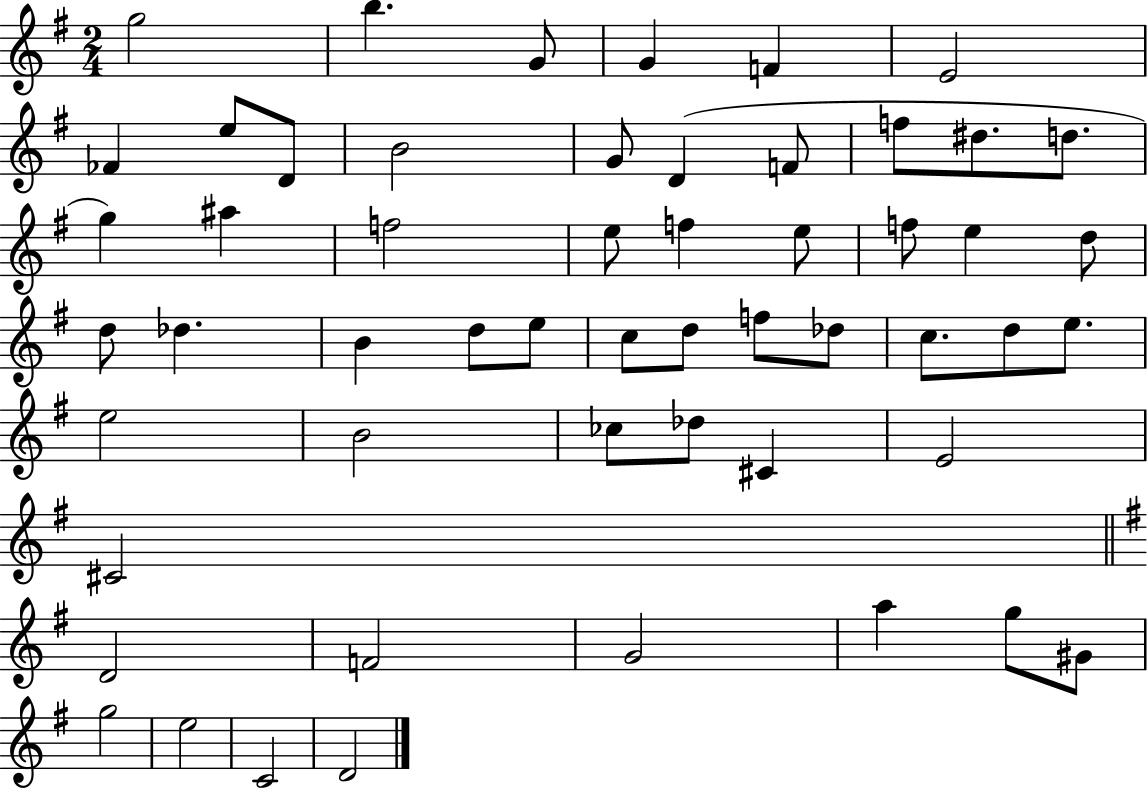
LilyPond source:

{
  \clef treble
  \numericTimeSignature
  \time 2/4
  \key g \major
  g''2 | b''4. g'8 | g'4 f'4 | e'2 | \break fes'4 e''8 d'8 | b'2 | g'8 d'4( f'8 | f''8 dis''8. d''8. | \break g''4) ais''4 | f''2 | e''8 f''4 e''8 | f''8 e''4 d''8 | \break d''8 des''4. | b'4 d''8 e''8 | c''8 d''8 f''8 des''8 | c''8. d''8 e''8. | \break e''2 | b'2 | ces''8 des''8 cis'4 | e'2 | \break cis'2 | \bar "||" \break \key g \major d'2 | f'2 | g'2 | a''4 g''8 gis'8 | \break g''2 | e''2 | c'2 | d'2 | \break \bar "|."
}